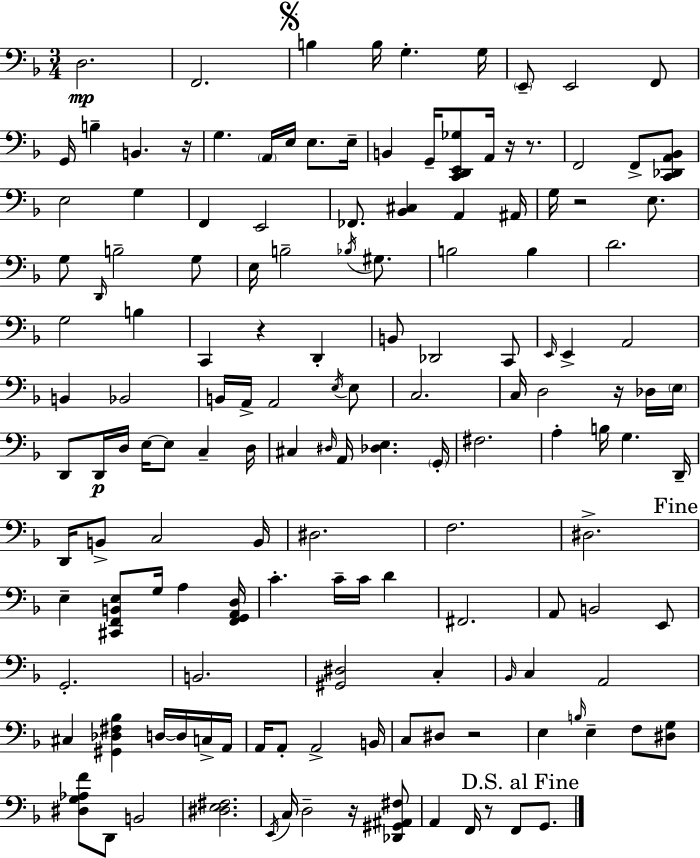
D3/h. F2/h. B3/q B3/s G3/q. G3/s E2/e E2/h F2/e G2/s B3/q B2/q. R/s G3/q. A2/s E3/s E3/e. E3/s B2/q G2/s [C2,D2,E2,Gb3]/e A2/s R/s R/e. F2/h F2/e [C2,Db2,A2,Bb2]/e E3/h G3/q F2/q E2/h Fb2/e. [Bb2,C#3]/q A2/q A#2/s G3/s R/h E3/e. G3/e {D2/s} B3/h G3/e E3/s B3/h {Bb3/s} G#3/e. B3/h B3/q D4/h. G3/h B3/q C2/q R/q D2/q B2/e Db2/h C2/e {E2/s} E2/q A2/h B2/q Bb2/h B2/s A2/s A2/h {E3/s} E3/e C3/h. C3/s D3/h R/s Db3/s E3/s D2/e D2/s D3/s E3/s E3/e C3/q D3/s C#3/q {D#3/s} A2/s [Db3,E3]/q. G2/s F#3/h. A3/q B3/s G3/q. D2/s D2/s B2/e C3/h B2/s D#3/h. F3/h. D#3/h. E3/q [C#2,F2,B2,E3]/e G3/s A3/q [F2,G2,A2,D3]/s C4/q. C4/s C4/s D4/q F#2/h. A2/e B2/h E2/e G2/h. B2/h. [G#2,D#3]/h C3/q {Bb2/s} C3/q A2/h C#3/q [G#2,Db3,F#3,Bb3]/q D3/s D3/s C3/s A2/s A2/s A2/e A2/h B2/s C3/e D#3/e R/h E3/q {B3/s} E3/q F3/e [D#3,G3]/e [D#3,G3,Ab3,F4]/e D2/e B2/h [D#3,E3,F#3]/h. {E2/s} C3/s D3/h R/s [Db2,G#2,A#2,F#3]/e A2/q F2/s R/e F2/e G2/e.